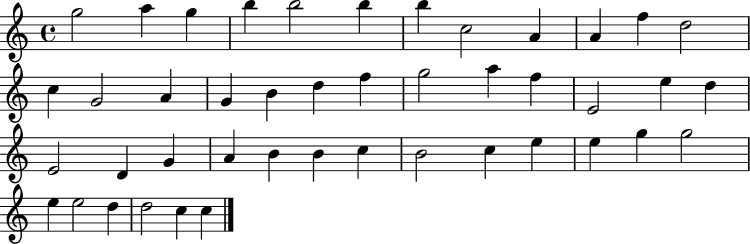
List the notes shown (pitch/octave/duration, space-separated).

G5/h A5/q G5/q B5/q B5/h B5/q B5/q C5/h A4/q A4/q F5/q D5/h C5/q G4/h A4/q G4/q B4/q D5/q F5/q G5/h A5/q F5/q E4/h E5/q D5/q E4/h D4/q G4/q A4/q B4/q B4/q C5/q B4/h C5/q E5/q E5/q G5/q G5/h E5/q E5/h D5/q D5/h C5/q C5/q